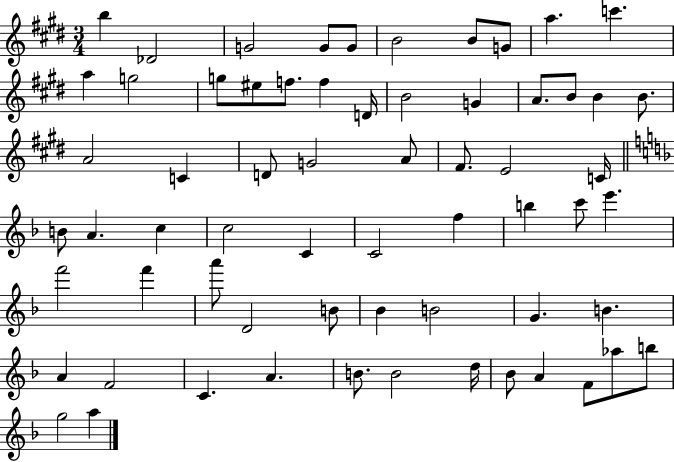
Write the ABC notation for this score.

X:1
T:
M:3/4
L:1/8
K:E
b2 _D4 | =G4 =G =G | B4 B =G | a3 =c'3 |
a2 =g4 | =g ^e =f3/2 =f2 =D/2 | B4 =G2 | A3/2 B B2 B3/2 |
A4 =C2 | =D =G4 A | F3/2 E4 =C/2 ||
K:Dm
=B A3 c2 | c4 C2 | C4 f2 | =b2 c' e'3 |
f'4 f'2 | a' D4 =B | B2 =B4 | G3 =B3 |
A2 F4 | C3 A3 | =B3/2 =B4 d/2 | B A2 F _a =b |
g4 a2 |]